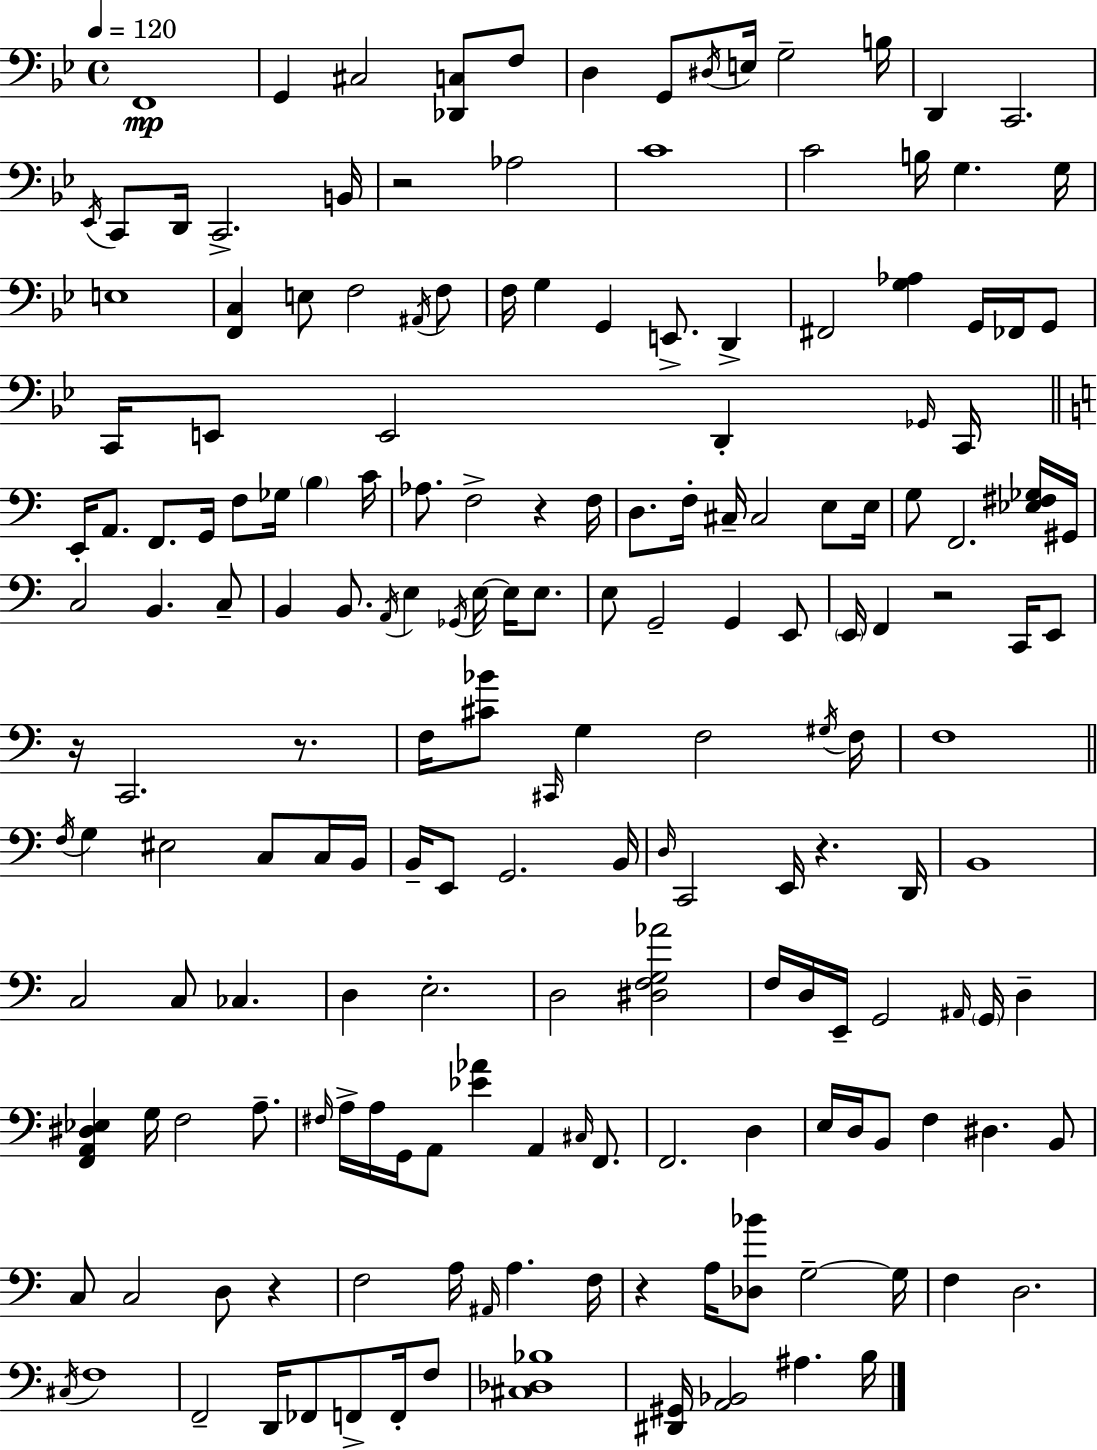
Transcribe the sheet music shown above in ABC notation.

X:1
T:
M:C
L:1/8
Q:1/4=120
K:Gm clef=bass
!mp!F,,8 | G,,2 ^C,4 [_D,,=C,] F, | D,2 G,, {/^D,/2} =E,/2 !tenuto!G,4 =B,/2 | D,,2 C,,6 |
{/E,,/2} C,, D,,/2 !accent!C,,6 =B,,/2 | z4 _A,4 | C8 | C4 =B,/2 G,3 G,/2 |
=E,8 | [F,,C,]2 =E, F,4 {/^A,,/2} F, | F,/2 G,2 G,,2 !accent!=E,,3/2 !accent!D,,2 | ^F,,4 [G,_A,]2 G,,/2 _F,,/2 G,, |
C,,/2 =E,, =E,,4 .D,,2 {_G,,/2} C,,/2 ||
K:C clef=bass
.E,,/2 A,,3/2 F,,3/2 G,,/2 F, _G,/2 B,2 C/2 | _A,3/2 !accent!F,4 z2 F,/2 | D,3/2 .F,/2 !tenuto!^C,/2 ^C,4 E, E,/2 | G, F,,6 [_E,^F,_G,]/2 ^G,,/2 |
C,4 B,,3 !tenuto!C, | B,,2 B,,3/2 {/A,,/2} E,2 {/_G,,/2} E,/2- E,/2 E,3/2 | E, !tenuto!G,,4 G,,2 E,, | E,,/2 F,,2 z4 C,,/2 E,, |
z/2 C,,6 z3/2 | F,/2 [^C_B] {^C,,/2} G,2 F,4 {/^G,/2} F,/2 | F,8 ||
K:Am clef=bass
{/F,/2} G,2 ^E,4 C, C,/2 B,,/2 | !tenuto!B,,/2 E,, G,,6 B,,/2 | {D,/2} C,,4 E,,/2 z3 D,,/2 | B,,8 |
C,4 C, _C,3 | D,2 .E,6 | D,4 [^D,F,G,_A]4 | F,/2 D,/2 !tenuto!E,,/2 G,,4 {^A,,/2} G,,/2 !tenuto!D,2 |
[F,,A,,^D,_E,]2 G,/2 F,4 !tenuto!A,3/2 | {^F,/2} !accent!A,/2 A,/2 G,,/2 A,, [_E_A]2 =A,,2 {^C,/2} =F,,3/2 | F,,6 D,2 | E,/2 D,/2 B,, F,2 ^D,3 B,, |
C, C,4 D, z2 | F,4 A,/2 {^A,,/2} =A,3 F,/2 | z2 A,/2 [_D,_B] !tenuto!G,4- G,/2 | F,2 D,6 |
{/^C,/2} F,8 | !tenuto!F,,4 D,,/2 _F,, !accent!=F,, .=F,,/2 =F, | [^C,_D,_B,]8 | [^D,,^G,,]/2 [A,,_B,,]4 ^A,3 =B,/2 |]